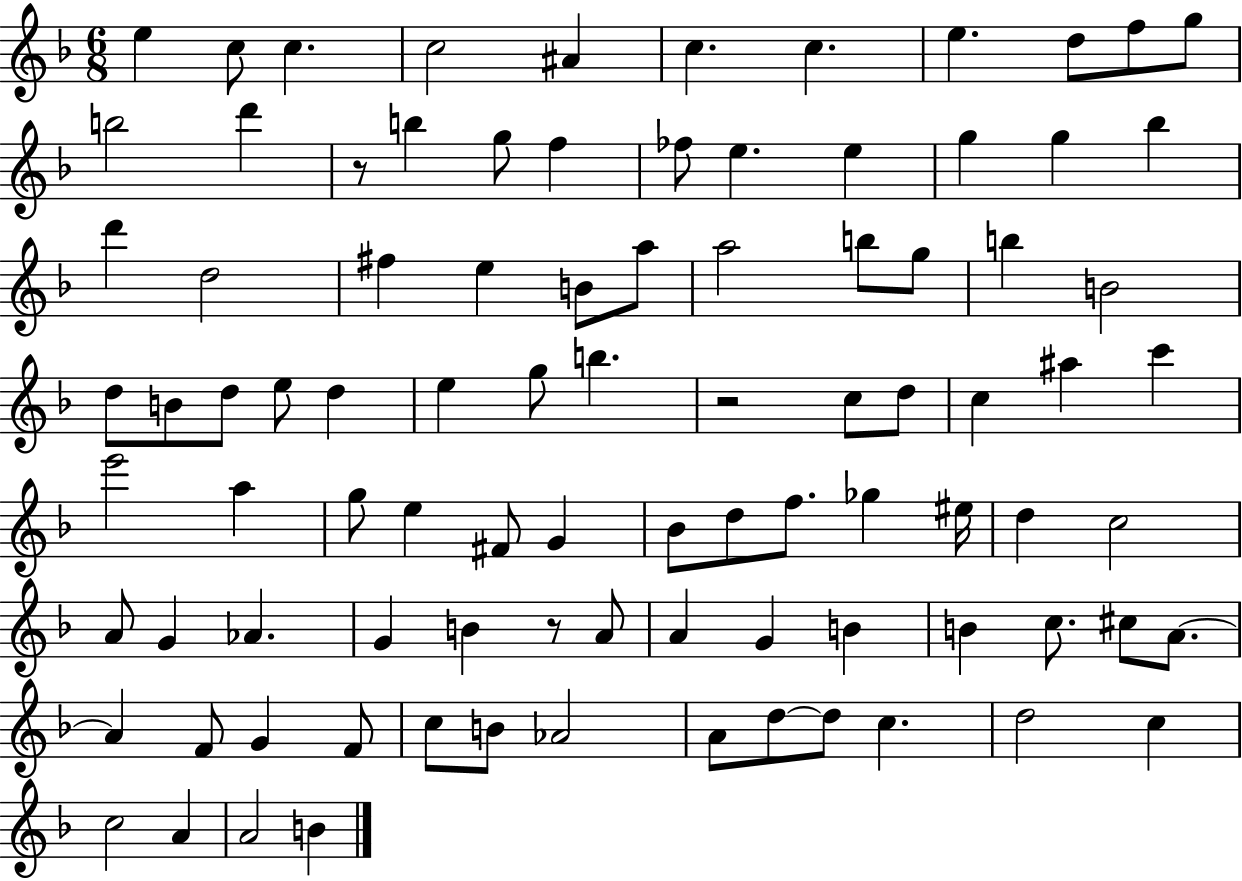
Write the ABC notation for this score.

X:1
T:
M:6/8
L:1/8
K:F
e2 c c3 | c4 ^A2 | c3 c3 | e3 d f g |
=b4 d'2 | z =b2 g f2 | _f e3 e2 | g2 g2 b2 |
d'2 d4 | ^f2 e2 =B a | a4 =b g | =b2 =B4 |
d =B d e d2 | e2 g =b3 | z4 c d | c2 ^a2 c'2 |
e'4 a2 | g e2 ^F G2 | B d f3/2 _g2 ^e/2 | d2 c4 |
A G2 _A3 | G2 =B2 z A | A2 G2 =B2 | =B2 c3/2 ^c A3/2- |
A2 F G2 F | c =B _A4 | A d- d c3 | d4 c2 |
c4 A2 | A4 =B2 |]